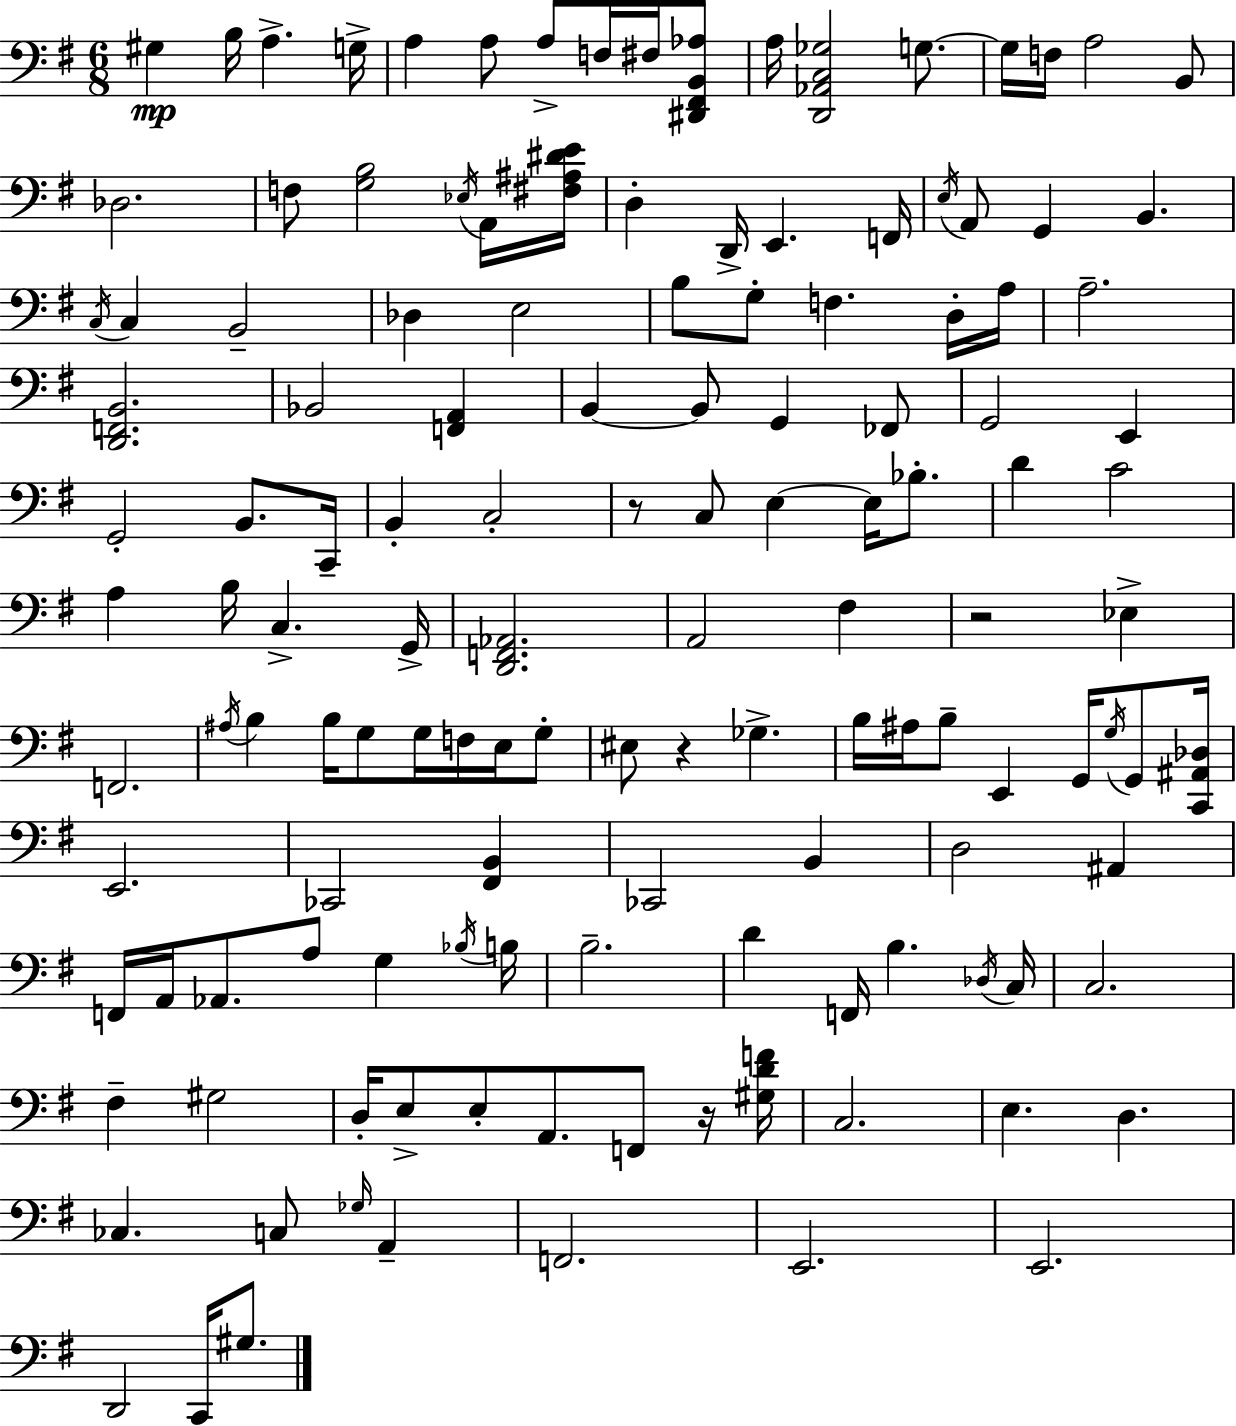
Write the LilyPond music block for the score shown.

{
  \clef bass
  \numericTimeSignature
  \time 6/8
  \key e \minor
  gis4\mp b16 a4.-> g16-> | a4 a8 a8-> f16 fis16 <dis, fis, b, aes>8 | a16 <d, aes, c ges>2 g8.~ | g16 f16 a2 b,8 | \break des2. | f8 <g b>2 \acciaccatura { ees16 } a,16 <fis ais dis' e'>16 | d4-. d,16-> e,4. f,16 | \acciaccatura { e16 } a,8 g,4 b,4. | \break \acciaccatura { c16 } c4 b,2-- | des4 e2 | b8 g8-. f4. d16-. a16 | a2.-- | \break <d, f, b,>2. | bes,2 <f, a,>4 | b,4~ b,8 g,4 fes,8 | g,2 e,4 | \break g,2-. b,8. c,16-- | b,4-. c2-. | r8 c8 e4~ e16 bes8.-. | d'4 c'2 | \break a4 b16 c4.-> g,16-> | <d, f, aes,>2. | a,2 fis4 | r2 ees4-> | \break f,2. | \acciaccatura { ais16 } b4 b16 g8 g16 f16 e16 g8-. | eis8 r4 ges4.-> | b16 ais16 b8-- e,4 g,16 \acciaccatura { g16 } g,8 <c, ais, des>16 | \break e,2. | ces,2 <fis, b,>4 | ces,2 b,4 | d2 ais,4 | \break f,16 a,16 aes,8. a8 g4 \acciaccatura { bes16 } b16 | b2.-- | d'4 f,16 b4. \acciaccatura { des16 } c16 | c2. | \break fis4-- gis2 | d16-. e8-> e8-. a,8. f,8 r16 <gis d' f'>16 | c2. | e4. d4. | \break ces4. c8 \grace { ges16 } a,4-- | f,2. | e,2. | e,2. | \break d,2 c,16 gis8. | \bar "|."
}